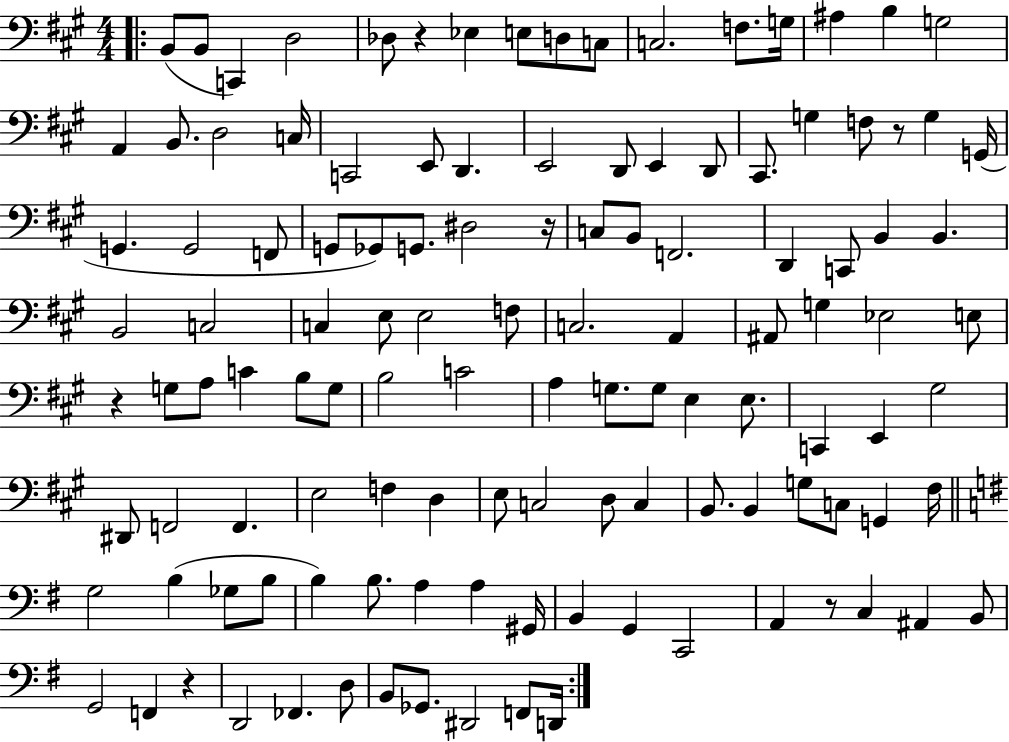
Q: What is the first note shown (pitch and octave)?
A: B2